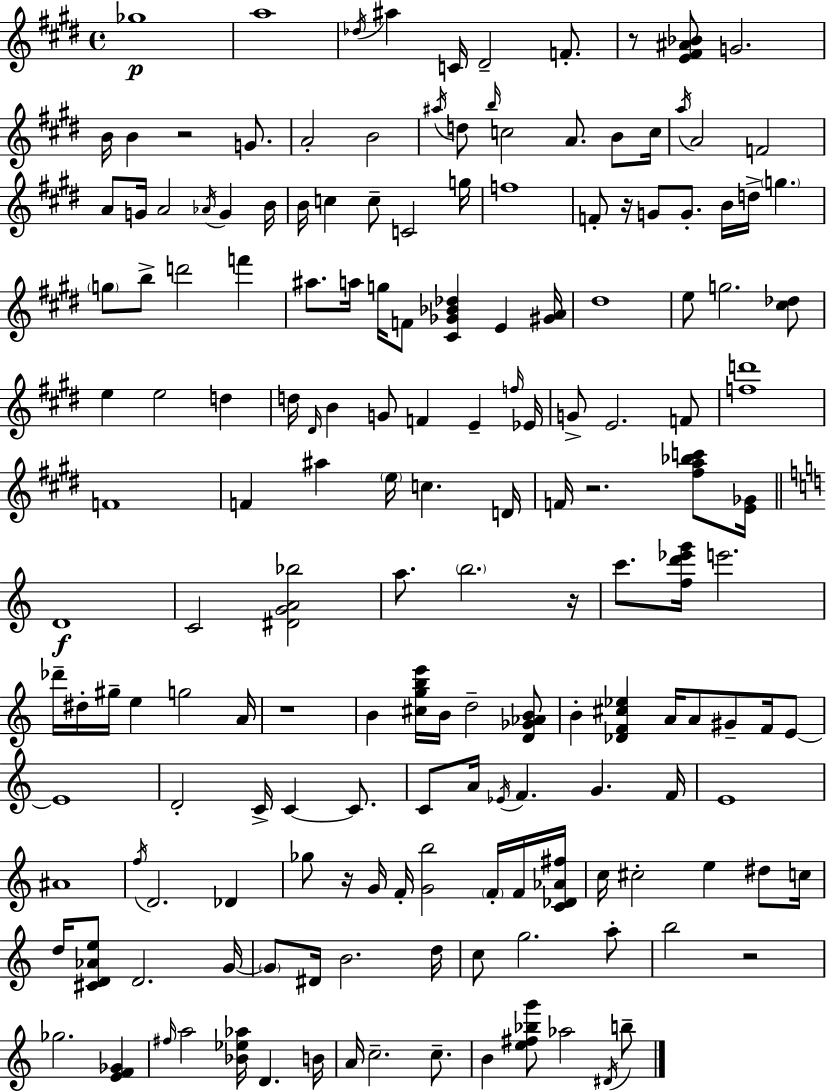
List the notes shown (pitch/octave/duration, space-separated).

Gb5/w A5/w {Db5/s} A#5/q C4/s D#4/h F4/e. R/e [E4,F#4,A#4,Bb4]/e G4/h. B4/s B4/q R/h G4/e. A4/h B4/h {A#5/s} D5/e {B5/s} C5/h A4/e. B4/e C5/s {A5/s} A4/h F4/h A4/e G4/s A4/h {Ab4/s} G4/q B4/s B4/s C5/q C5/e C4/h G5/s F5/w F4/e R/s G4/e G4/e. B4/s D5/s G5/q. G5/e B5/e D6/h F6/q A#5/e. A5/s G5/s F4/e [C#4,Gb4,Bb4,Db5]/q E4/q [G#4,A4]/s D#5/w E5/e G5/h. [C#5,Db5]/e E5/q E5/h D5/q D5/s {D#4/s} B4/q G4/e F4/q E4/q {F5/s} Eb4/s G4/e E4/h. F4/e [F5,D6]/w F4/w F4/q A#5/q E5/s C5/q. D4/s F4/s R/h. [F#5,A5,Bb5,C6]/e [E4,Gb4]/s D4/w C4/h [D#4,G4,A4,Bb5]/h A5/e. B5/h. R/s C6/e. [F5,D6,Eb6,G6]/s E6/h. Db6/s D#5/s G#5/s E5/q G5/h A4/s R/w B4/q [C#5,G5,B5,E6]/s B4/s D5/h [D4,Gb4,Ab4,B4]/e B4/q [Db4,F4,C#5,Eb5]/q A4/s A4/e G#4/e F4/s E4/e E4/w D4/h C4/s C4/q C4/e. C4/e A4/s {Eb4/s} F4/q. G4/q. F4/s E4/w A#4/w {F5/s} D4/h. Db4/q Gb5/e R/s G4/s F4/s [G4,B5]/h F4/s F4/s [C4,Db4,Ab4,F#5]/s C5/s C#5/h E5/q D#5/e C5/s D5/s [C#4,D4,Ab4,E5]/e D4/h. G4/s G4/e D#4/s B4/h. D5/s C5/e G5/h. A5/e B5/h R/h Gb5/h. [E4,F4,Gb4]/q {F#5/s} A5/h [Bb4,Eb5,Ab5]/s D4/q. B4/s A4/s C5/h. C5/e. B4/q [E5,F#5,Bb5,G6]/e Ab5/h {D#4/s} B5/e